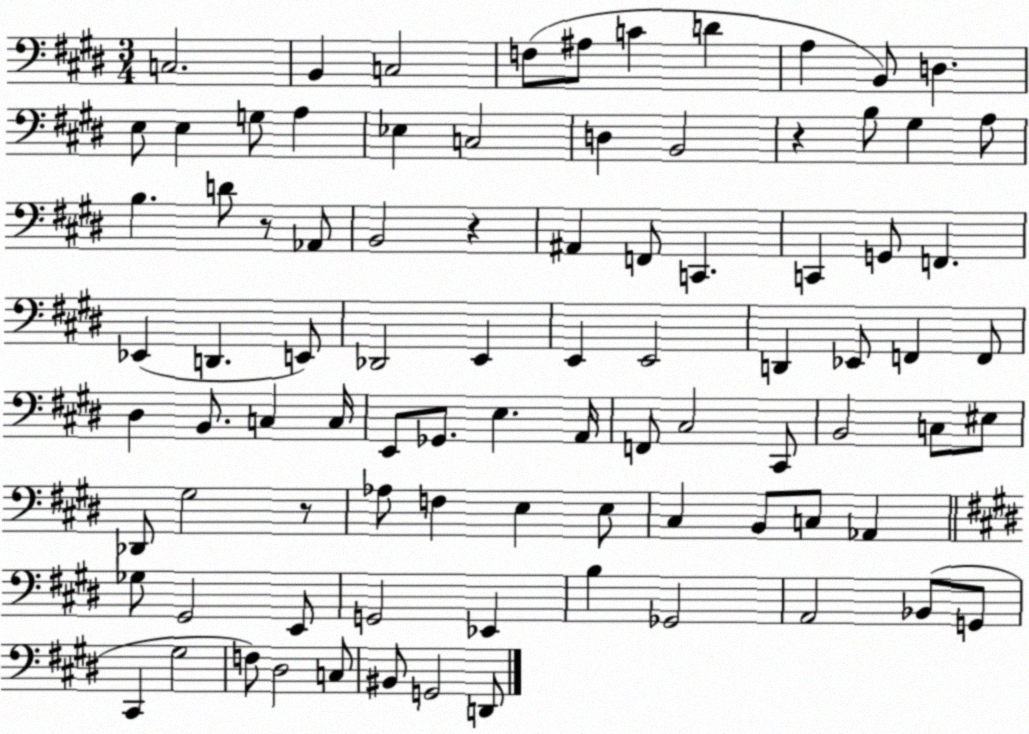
X:1
T:
M:3/4
L:1/8
K:E clef=bass
=C,6 | B,,2 =C,4 | (=F, ^A, =C2 =D2 | A,2 B,,) =D,3 |
E, E,2 =G, A,2 | _E,2 =C,4 | =D,2 B,,4 | z2 B, G,2 A, |
B,3 =D z _A,, | B,,4 z2 | ^A,,2 =F,, =C,,3 | =C,,2 =G,, =F,,3 |
(_E,,2 =D,,3 =E,,) | _D,,4 E,,2 | E,,2 E,,4 | =D,,2 _E,, =F,,2 =F,, |
D,2 B,,3/2 =C,2 =C,/2 | E,, _G,,3/2 E,3 A,,/2 | =F,, C,4 C,, | B,,4 =C, ^E, |
_D,, G,4 z | _A, =F,2 E,2 E, | C,2 B,, =C, _A,,2 ||
K:E clef=bass
_G, ^G,,4 E,, | =G,,4 _E,,2 | B,2 _G,,4 | A,,4 (_B,, =G,, |
C,,2 G,4 | =F,) D,4 =C, | ^B,, =G,,4 =D,, |]